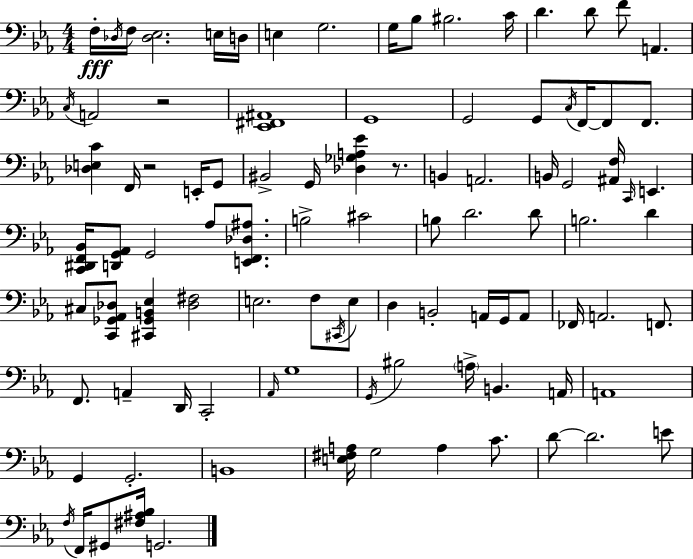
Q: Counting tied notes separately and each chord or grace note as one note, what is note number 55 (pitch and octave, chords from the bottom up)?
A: [C#2,Gb2,B2,Eb3]